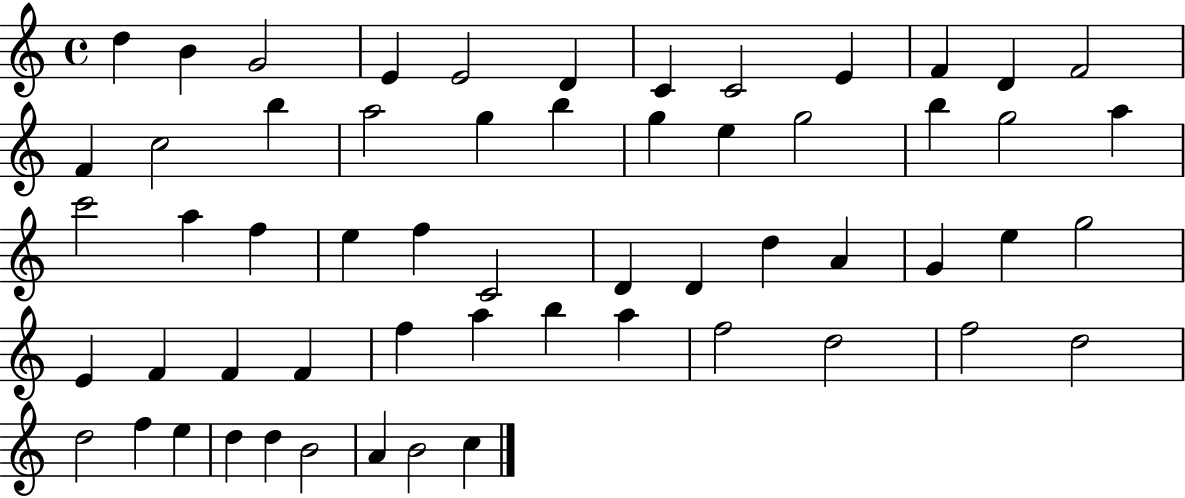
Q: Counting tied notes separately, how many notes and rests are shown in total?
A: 58